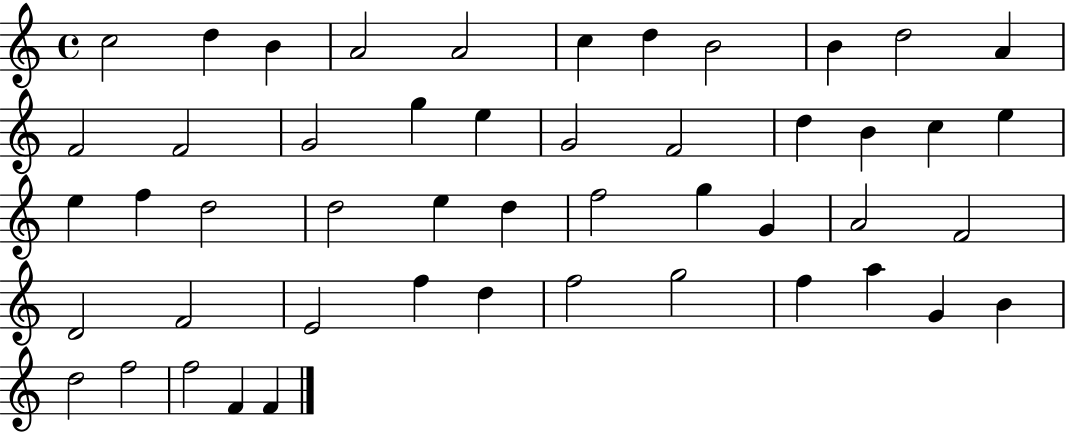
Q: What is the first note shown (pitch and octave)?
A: C5